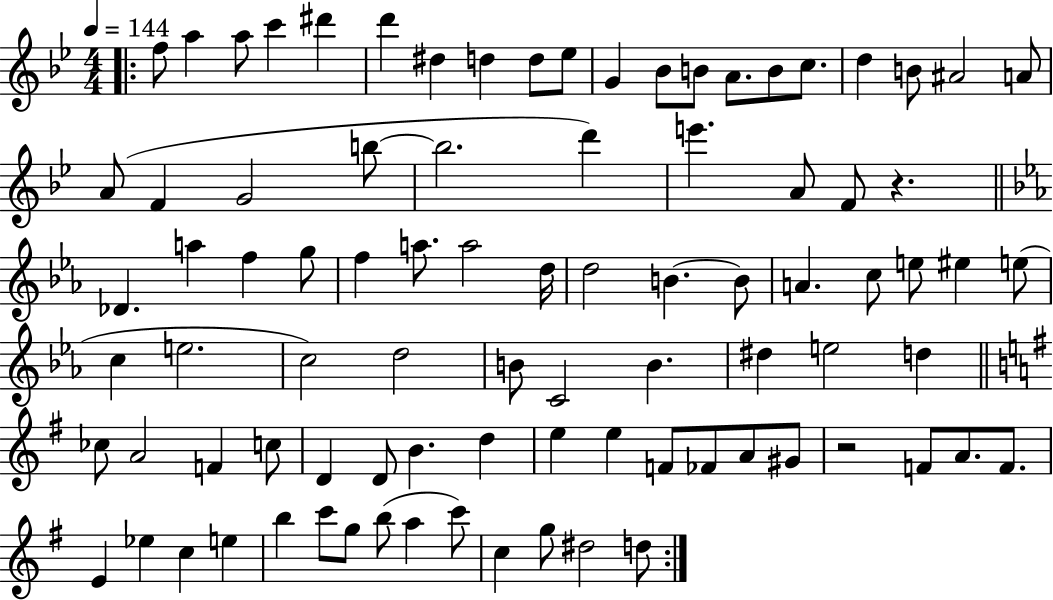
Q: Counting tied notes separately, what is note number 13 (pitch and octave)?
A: B4